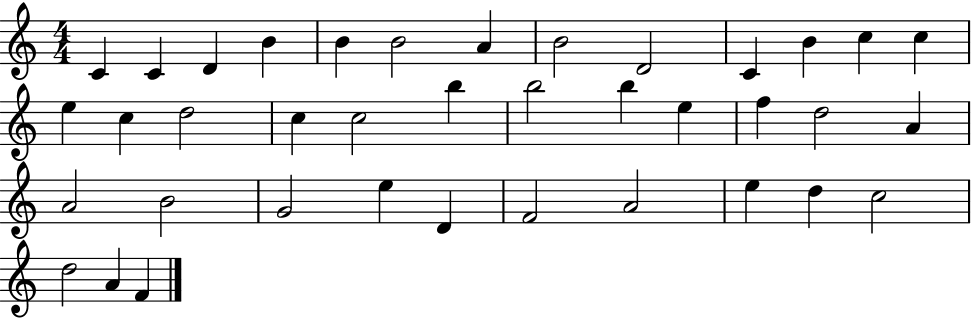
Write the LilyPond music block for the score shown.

{
  \clef treble
  \numericTimeSignature
  \time 4/4
  \key c \major
  c'4 c'4 d'4 b'4 | b'4 b'2 a'4 | b'2 d'2 | c'4 b'4 c''4 c''4 | \break e''4 c''4 d''2 | c''4 c''2 b''4 | b''2 b''4 e''4 | f''4 d''2 a'4 | \break a'2 b'2 | g'2 e''4 d'4 | f'2 a'2 | e''4 d''4 c''2 | \break d''2 a'4 f'4 | \bar "|."
}